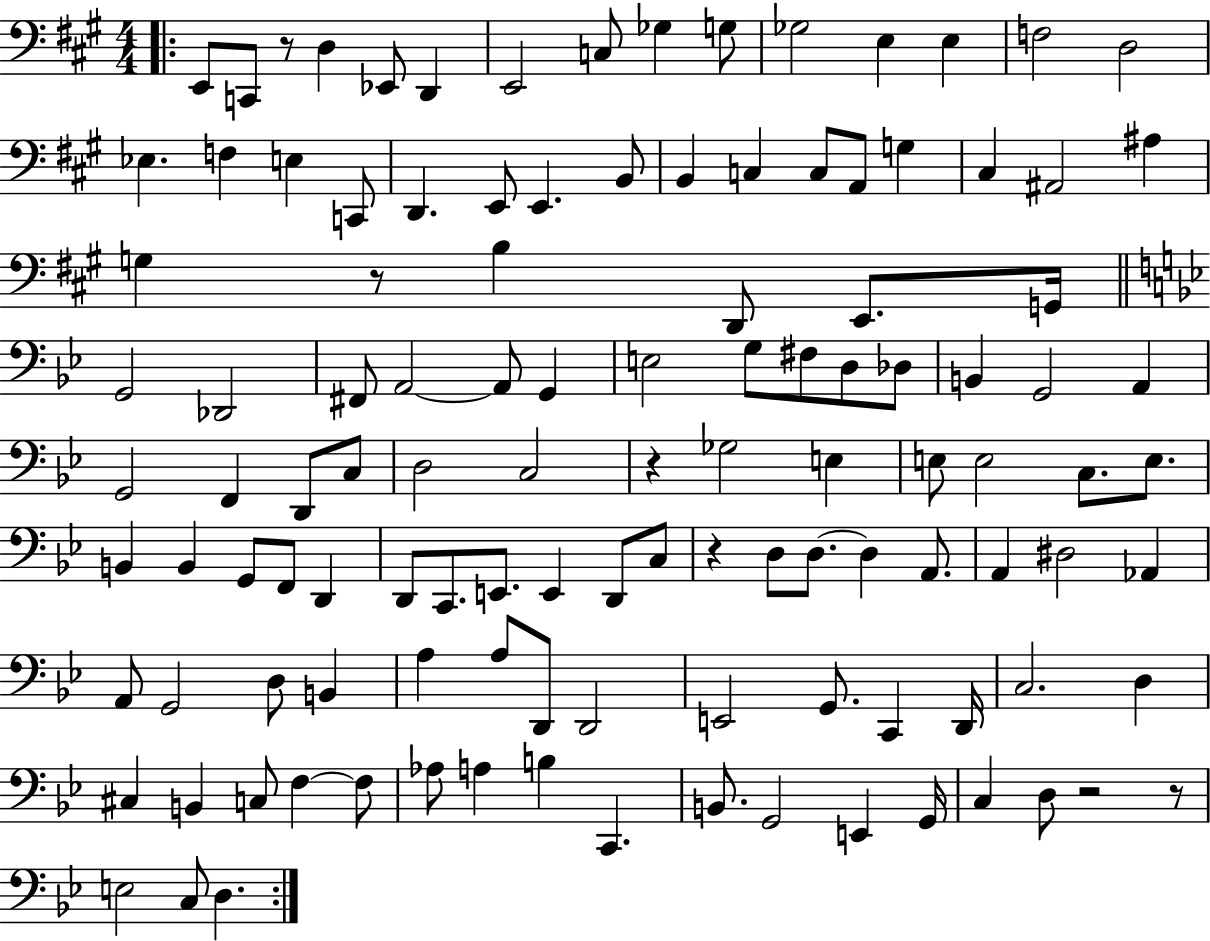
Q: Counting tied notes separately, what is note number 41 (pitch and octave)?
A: G2